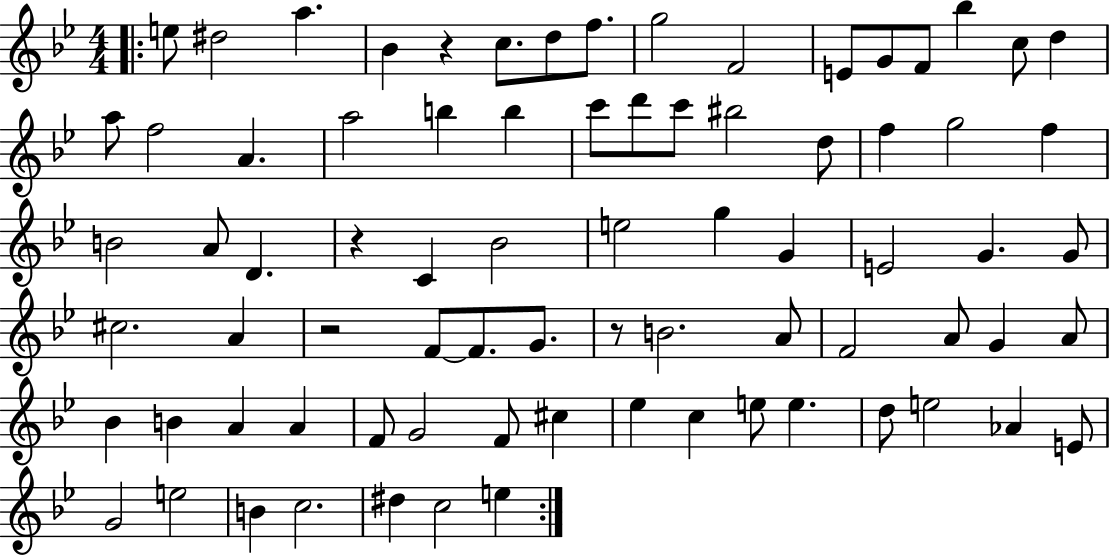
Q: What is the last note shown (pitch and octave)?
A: E5